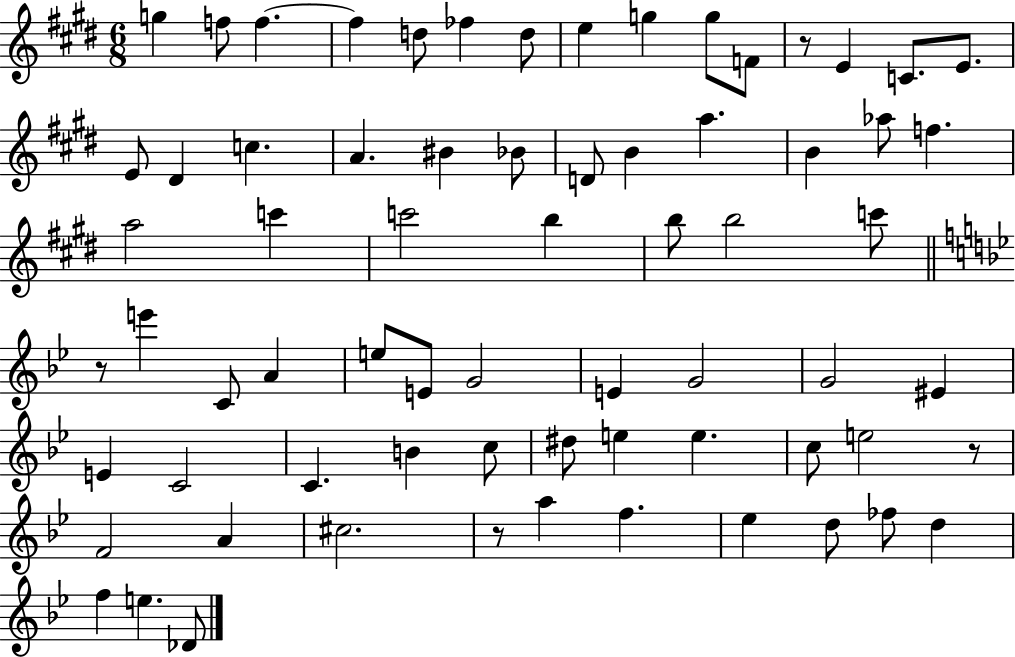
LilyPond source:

{
  \clef treble
  \numericTimeSignature
  \time 6/8
  \key e \major
  g''4 f''8 f''4.~ | f''4 d''8 fes''4 d''8 | e''4 g''4 g''8 f'8 | r8 e'4 c'8. e'8. | \break e'8 dis'4 c''4. | a'4. bis'4 bes'8 | d'8 b'4 a''4. | b'4 aes''8 f''4. | \break a''2 c'''4 | c'''2 b''4 | b''8 b''2 c'''8 | \bar "||" \break \key bes \major r8 e'''4 c'8 a'4 | e''8 e'8 g'2 | e'4 g'2 | g'2 eis'4 | \break e'4 c'2 | c'4. b'4 c''8 | dis''8 e''4 e''4. | c''8 e''2 r8 | \break f'2 a'4 | cis''2. | r8 a''4 f''4. | ees''4 d''8 fes''8 d''4 | \break f''4 e''4. des'8 | \bar "|."
}